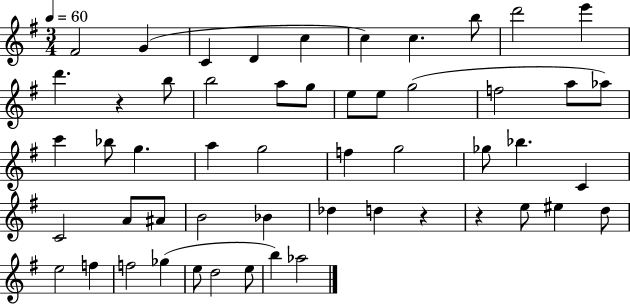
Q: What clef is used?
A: treble